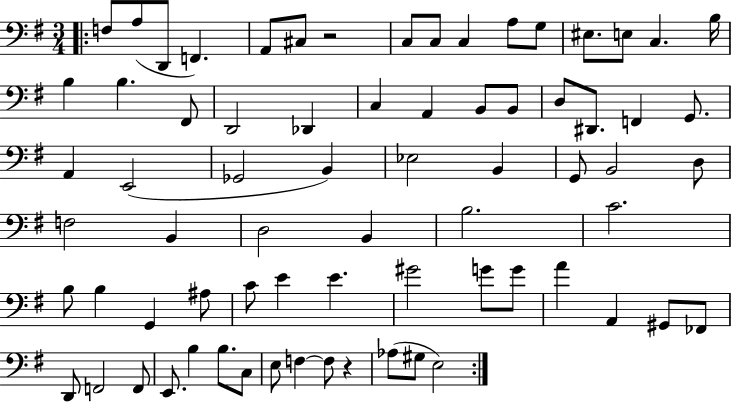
X:1
T:
M:3/4
L:1/8
K:G clef=bass
|: =F, (A, D,, =F,,3) | A,, ^C, z4 | C, C, C,2 A, G, | ^E,3/2 =E, C,3 B,/2 |
B,2 B,3 F,, | D,,4 _D,,2 | C,2 A,,2 B,, B,, | D, ^D,,3/2 =F,,2 G,,3/2 |
A,,2 (E,,4 | _G,,4 B,,2) | _E,4 B,,2 | G,, B,,4 D, |
=F,4 B,,2 | D,4 B,,2 | B,6 | C6 |
B, B,2 G,,2 ^A, | C E2 E3 | ^G4 =G =G | A2 A,,2 ^G,, _F,, |
D,, =F,,4 =F,, | E,,3/2 B,2 B,3/2 C, | E, =F,2- =F, z2 | (_A, ^G, E,4) :|